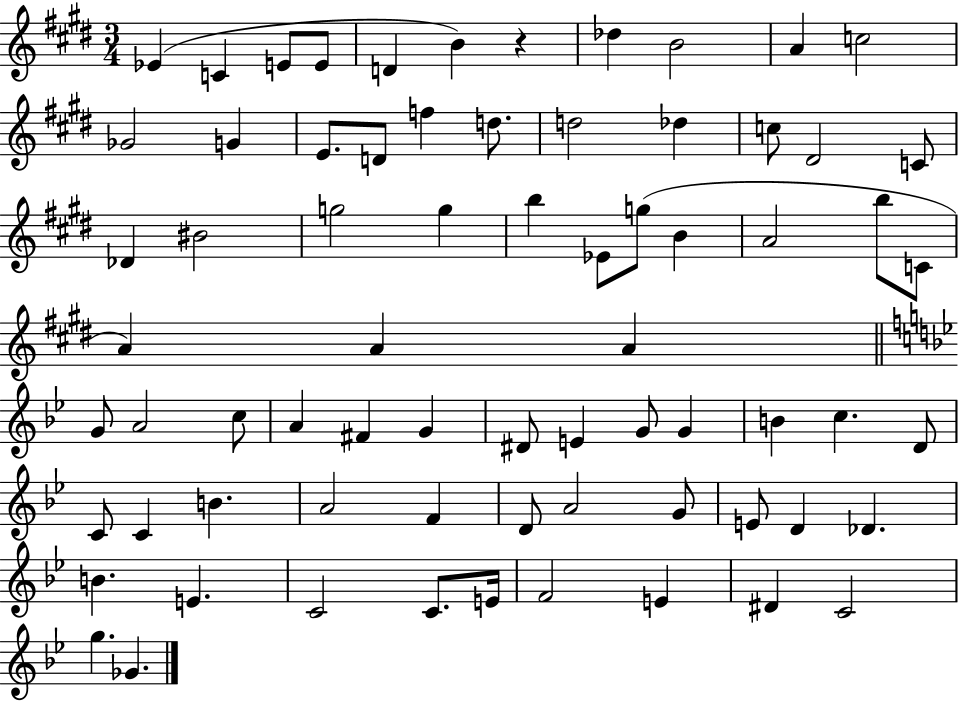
{
  \clef treble
  \numericTimeSignature
  \time 3/4
  \key e \major
  ees'4( c'4 e'8 e'8 | d'4 b'4) r4 | des''4 b'2 | a'4 c''2 | \break ges'2 g'4 | e'8. d'8 f''4 d''8. | d''2 des''4 | c''8 dis'2 c'8 | \break des'4 bis'2 | g''2 g''4 | b''4 ees'8 g''8( b'4 | a'2 b''8 c'8 | \break a'4) a'4 a'4 | \bar "||" \break \key bes \major g'8 a'2 c''8 | a'4 fis'4 g'4 | dis'8 e'4 g'8 g'4 | b'4 c''4. d'8 | \break c'8 c'4 b'4. | a'2 f'4 | d'8 a'2 g'8 | e'8 d'4 des'4. | \break b'4. e'4. | c'2 c'8. e'16 | f'2 e'4 | dis'4 c'2 | \break g''4. ges'4. | \bar "|."
}